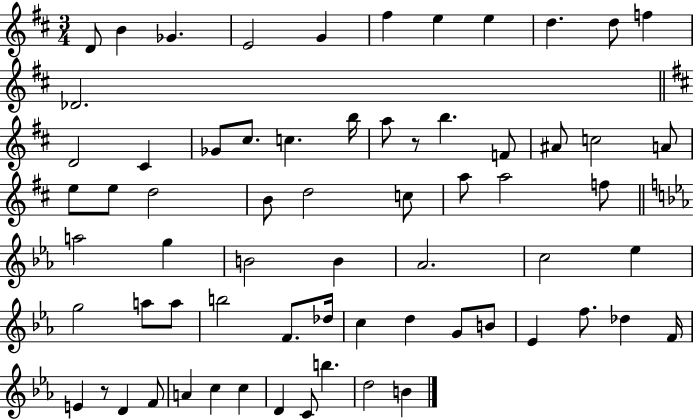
{
  \clef treble
  \numericTimeSignature
  \time 3/4
  \key d \major
  d'8 b'4 ges'4. | e'2 g'4 | fis''4 e''4 e''4 | d''4. d''8 f''4 | \break des'2. | \bar "||" \break \key d \major d'2 cis'4 | ges'8 cis''8. c''4. b''16 | a''8 r8 b''4. f'8 | ais'8 c''2 a'8 | \break e''8 e''8 d''2 | b'8 d''2 c''8 | a''8 a''2 f''8 | \bar "||" \break \key ees \major a''2 g''4 | b'2 b'4 | aes'2. | c''2 ees''4 | \break g''2 a''8 a''8 | b''2 f'8. des''16 | c''4 d''4 g'8 b'8 | ees'4 f''8. des''4 f'16 | \break e'4 r8 d'4 f'8 | a'4 c''4 c''4 | d'4 c'8 b''4. | d''2 b'4 | \break \bar "|."
}